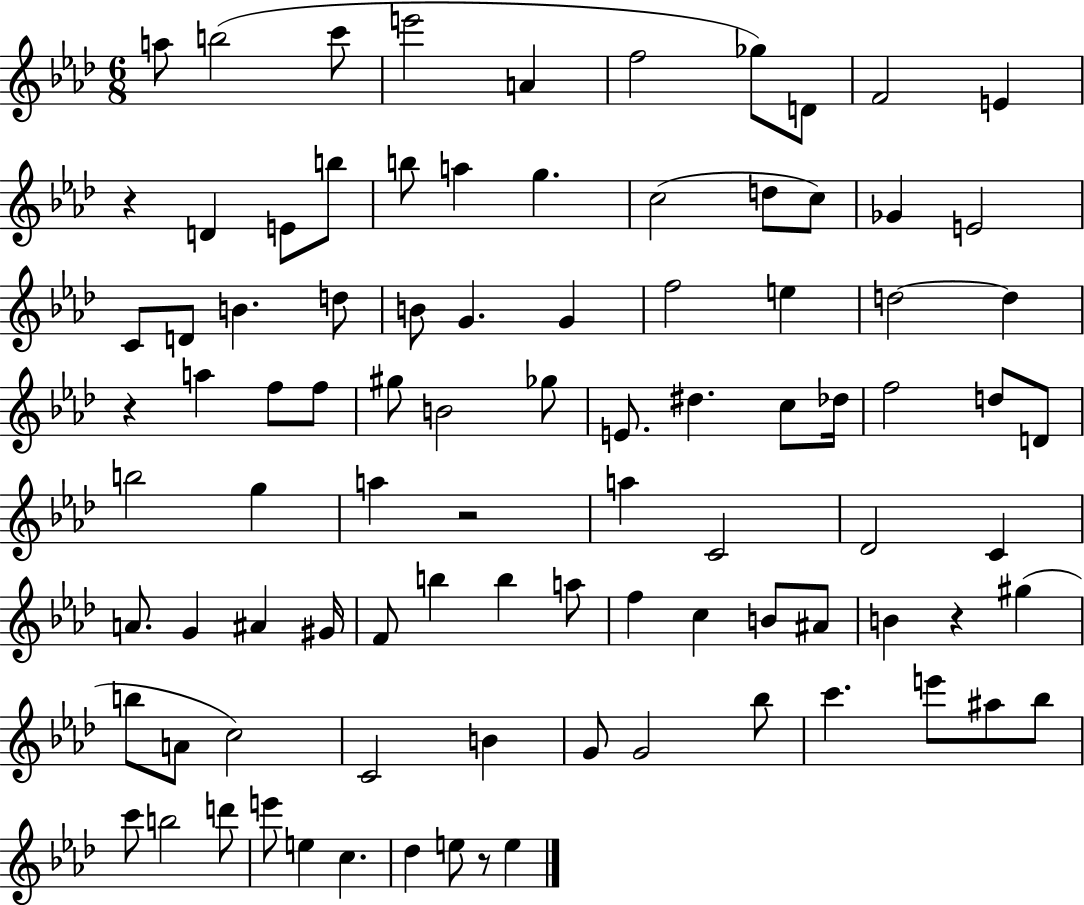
A5/e B5/h C6/e E6/h A4/q F5/h Gb5/e D4/e F4/h E4/q R/q D4/q E4/e B5/e B5/e A5/q G5/q. C5/h D5/e C5/e Gb4/q E4/h C4/e D4/e B4/q. D5/e B4/e G4/q. G4/q F5/h E5/q D5/h D5/q R/q A5/q F5/e F5/e G#5/e B4/h Gb5/e E4/e. D#5/q. C5/e Db5/s F5/h D5/e D4/e B5/h G5/q A5/q R/h A5/q C4/h Db4/h C4/q A4/e. G4/q A#4/q G#4/s F4/e B5/q B5/q A5/e F5/q C5/q B4/e A#4/e B4/q R/q G#5/q B5/e A4/e C5/h C4/h B4/q G4/e G4/h Bb5/e C6/q. E6/e A#5/e Bb5/e C6/e B5/h D6/e E6/e E5/q C5/q. Db5/q E5/e R/e E5/q